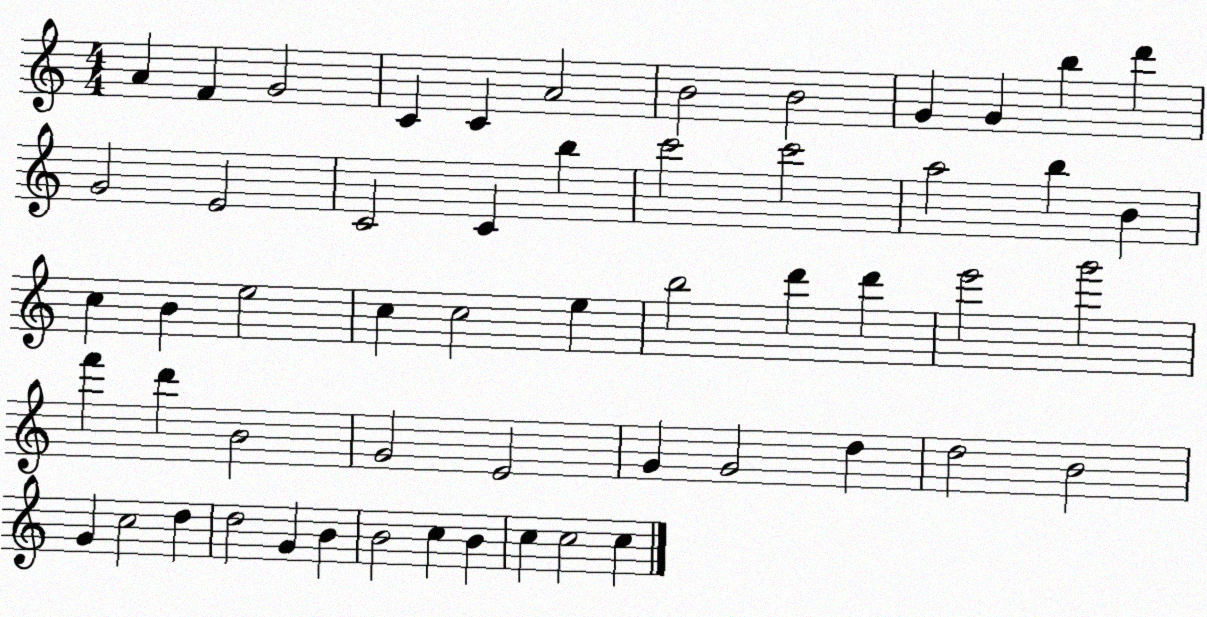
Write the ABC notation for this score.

X:1
T:
M:4/4
L:1/8
K:C
A2 F2 G4 | C2 C2 A4 | B4 B4 | G2 G2 b2 d'2 |
G4 E4 | C4 C2 b2 | c'4 c'4 | a4 b2 B2 |
c2 B2 e4 | c2 c4 e2 | b4 d'2 d'2 | e'4 g'4 |
f'2 d'2 B4 | G4 E4 | G2 G4 d2 | d4 B4 |
G2 c4 d2 | d4 G2 B2 | B4 c2 B2 | c2 c4 c2 |]